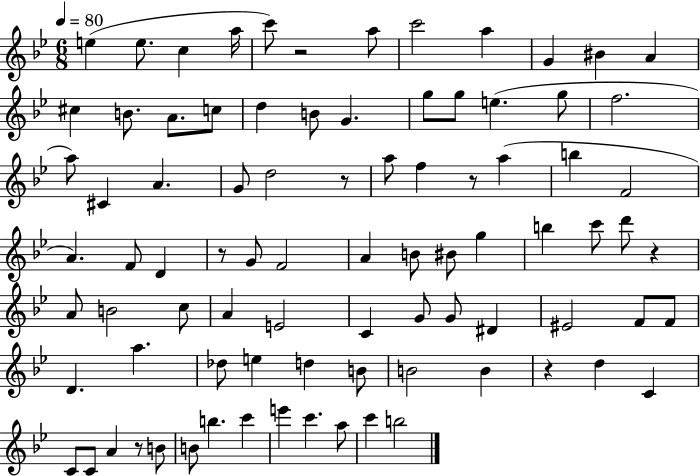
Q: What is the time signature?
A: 6/8